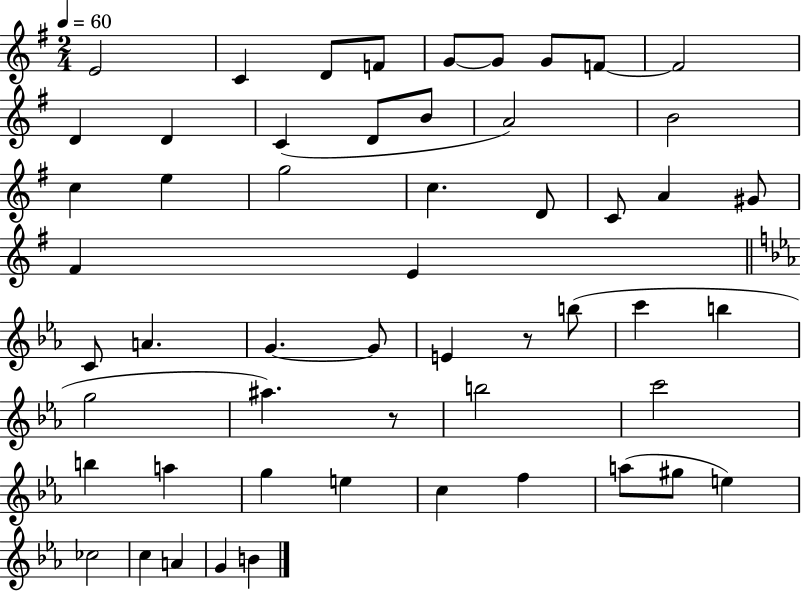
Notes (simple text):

E4/h C4/q D4/e F4/e G4/e G4/e G4/e F4/e F4/h D4/q D4/q C4/q D4/e B4/e A4/h B4/h C5/q E5/q G5/h C5/q. D4/e C4/e A4/q G#4/e F#4/q E4/q C4/e A4/q. G4/q. G4/e E4/q R/e B5/e C6/q B5/q G5/h A#5/q. R/e B5/h C6/h B5/q A5/q G5/q E5/q C5/q F5/q A5/e G#5/e E5/q Cb5/h C5/q A4/q G4/q B4/q